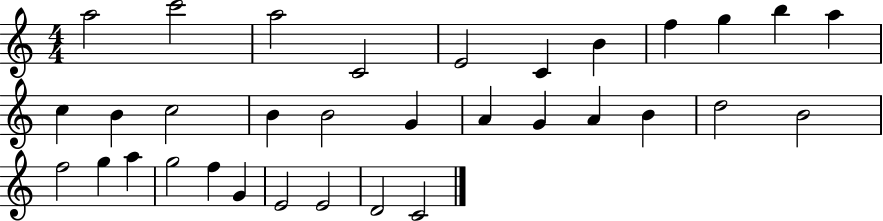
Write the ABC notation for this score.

X:1
T:
M:4/4
L:1/8
K:C
a4 c'4 | a4 C4 | E4 C2 B2 | f2 g2 b2 a2 |
c2 B2 c4 | B2 B4 G2 | A2 G2 A2 B2 | d4 B4 |
f4 g2 a2 | g4 f2 G2 | E4 E4 | D4 C4 |]